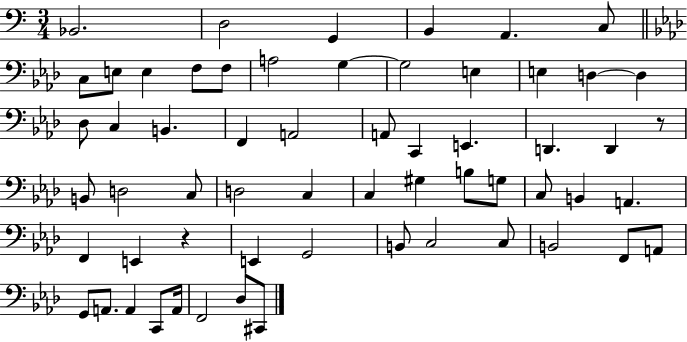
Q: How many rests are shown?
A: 2